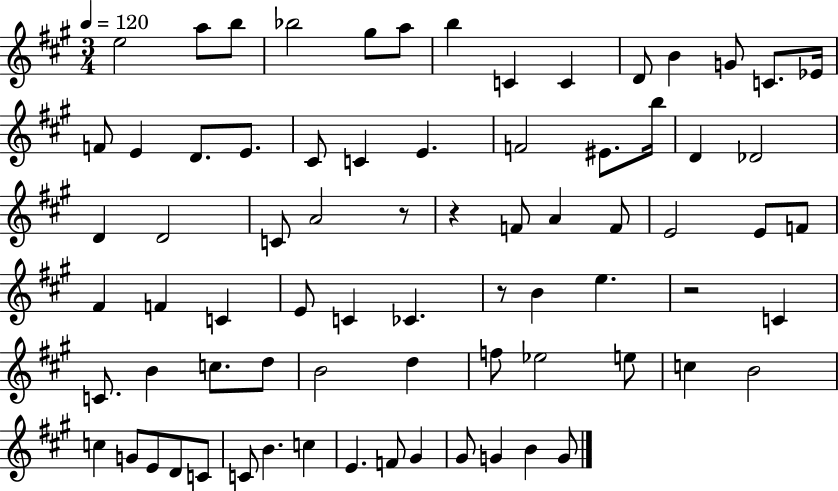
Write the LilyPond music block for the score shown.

{
  \clef treble
  \numericTimeSignature
  \time 3/4
  \key a \major
  \tempo 4 = 120
  e''2 a''8 b''8 | bes''2 gis''8 a''8 | b''4 c'4 c'4 | d'8 b'4 g'8 c'8. ees'16 | \break f'8 e'4 d'8. e'8. | cis'8 c'4 e'4. | f'2 eis'8. b''16 | d'4 des'2 | \break d'4 d'2 | c'8 a'2 r8 | r4 f'8 a'4 f'8 | e'2 e'8 f'8 | \break fis'4 f'4 c'4 | e'8 c'4 ces'4. | r8 b'4 e''4. | r2 c'4 | \break c'8. b'4 c''8. d''8 | b'2 d''4 | f''8 ees''2 e''8 | c''4 b'2 | \break c''4 g'8 e'8 d'8 c'8 | c'8 b'4. c''4 | e'4. f'8 gis'4 | gis'8 g'4 b'4 g'8 | \break \bar "|."
}